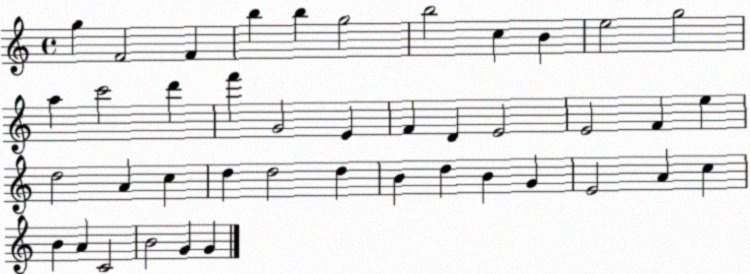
X:1
T:
M:C
L:1/8
K:C
g2 F4 F2 | b2 b2 g4 | b4 c2 B2 | e4 g4 |
a2 c'4 d'2 | f'2 G4 E2 | F2 D2 E4 | E4 F2 e2 |
d4 A2 c2 | d2 d4 d2 | B2 d2 B2 G2 | E4 A2 c2 |
B2 A2 C4 | B4 G2 G2 |]